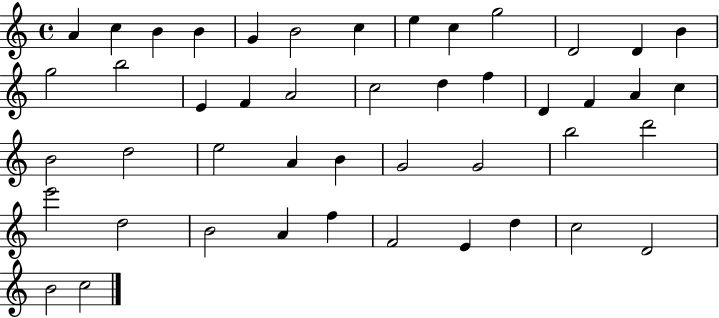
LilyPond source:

{
  \clef treble
  \time 4/4
  \defaultTimeSignature
  \key c \major
  a'4 c''4 b'4 b'4 | g'4 b'2 c''4 | e''4 c''4 g''2 | d'2 d'4 b'4 | \break g''2 b''2 | e'4 f'4 a'2 | c''2 d''4 f''4 | d'4 f'4 a'4 c''4 | \break b'2 d''2 | e''2 a'4 b'4 | g'2 g'2 | b''2 d'''2 | \break e'''2 d''2 | b'2 a'4 f''4 | f'2 e'4 d''4 | c''2 d'2 | \break b'2 c''2 | \bar "|."
}